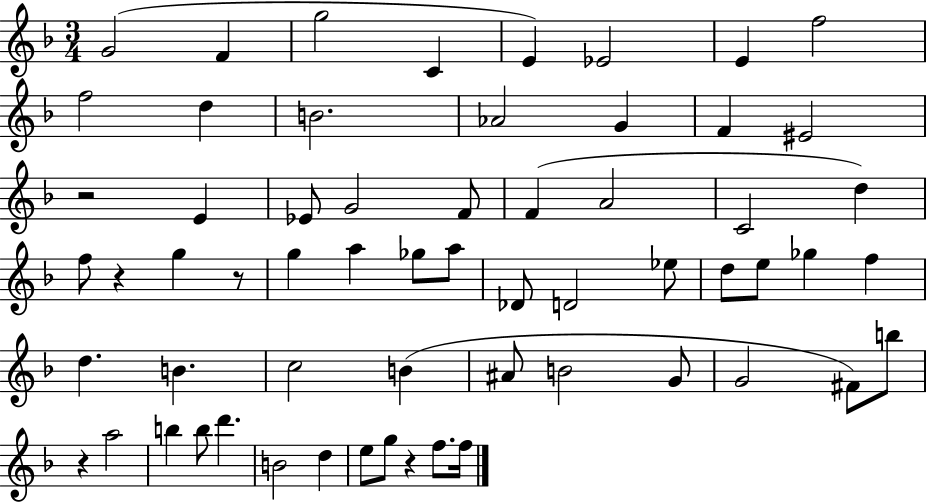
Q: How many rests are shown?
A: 5